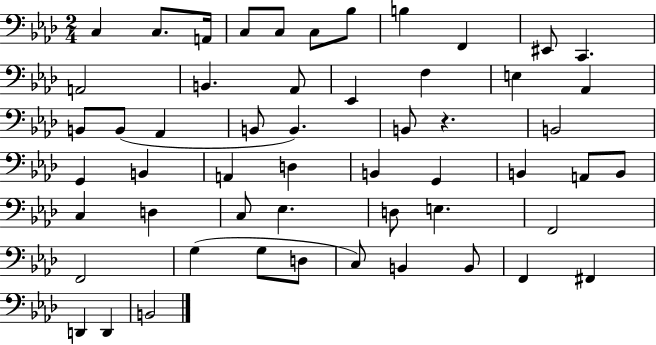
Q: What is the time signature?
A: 2/4